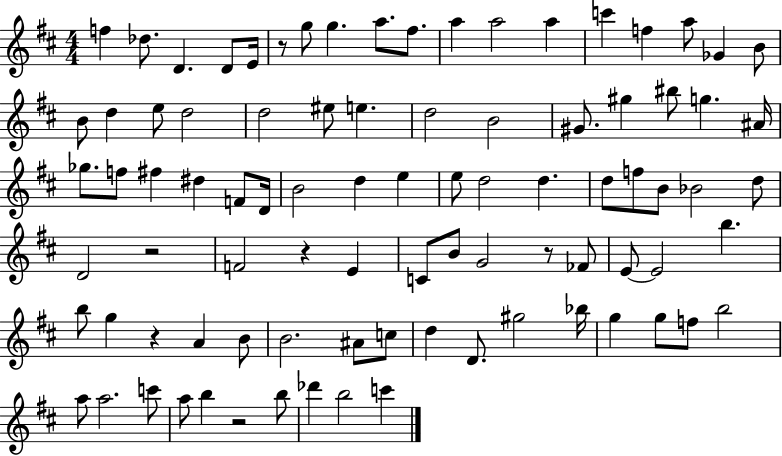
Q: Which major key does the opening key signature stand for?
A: D major